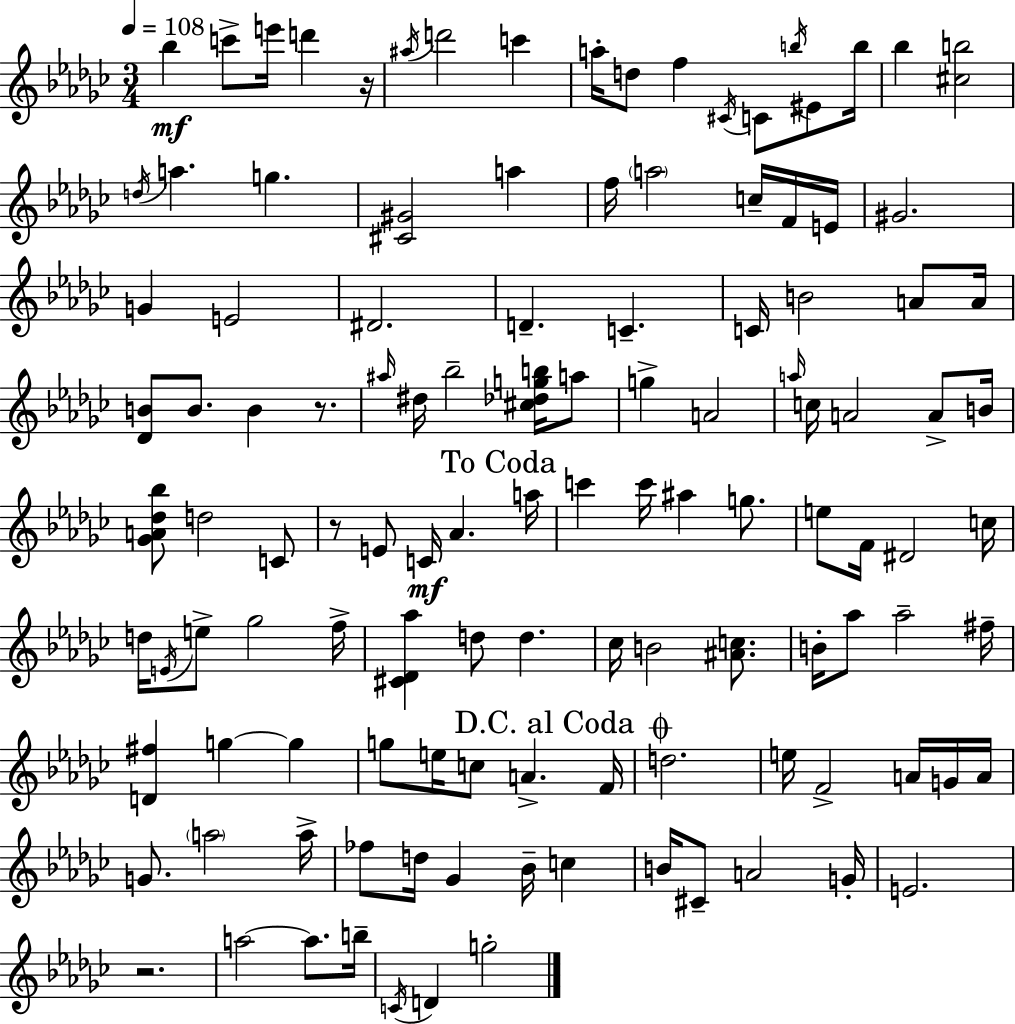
{
  \clef treble
  \numericTimeSignature
  \time 3/4
  \key ees \minor
  \tempo 4 = 108
  bes''4\mf c'''8-> e'''16 d'''4 r16 | \acciaccatura { ais''16 } d'''2 c'''4 | a''16-. d''8 f''4 \acciaccatura { cis'16 } c'8 \acciaccatura { b''16 } eis'8 b''16 | bes''4 <cis'' b''>2 | \break \acciaccatura { d''16 } a''4. g''4. | <cis' gis'>2 a''4 | f''16 \parenthesize a''2 c''16-- f'16 e'16 | gis'2. | \break g'4 e'2 | dis'2. | d'4.-- c'4.-- | c'16 b'2 a'8 a'16 | \break <des' b'>8 b'8. b'4 r8. | \grace { ais''16 } dis''16 bes''2-- <cis'' des'' g'' b''>16 a''8 | g''4-> a'2 | \grace { a''16 } c''16 a'2 a'8-> b'16 | \break <ges' a' des'' bes''>8 d''2 c'8 | r8 e'8 c'16\mf aes'4. a''16 | \once \override Score.RehearsalMark.break-visibility = #begin-of-line-invisible \once \override Score.RehearsalMark.self-alignment-X = #RIGHT \mark "To Coda" c'''4 c'''16 ais''4 g''8. | e''8 f'16 dis'2 c''16 | \break d''16 \acciaccatura { e'16 } e''8-> ges''2 f''16-> | <cis' des' aes''>4 d''8 d''4. | ces''16 b'2 <ais' c''>8. | b'16-. aes''8 aes''2-- fis''16-- | \break <d' fis''>4 g''4~ g''4 | g''8 e''16 c''8 a'4.-> f'16 | \once \override Score.RehearsalMark.break-visibility = #begin-of-line-invisible \once \override Score.RehearsalMark.self-alignment-X = #RIGHT \mark "D.C. al Coda" <>^\markup { \musicglyph "scripts.coda" } d''2. | e''16 f'2-> a'16 g'16 a'16 | \break g'8. \parenthesize a''2 a''16-> | fes''8 d''16 ges'4 bes'16-- c''4 | b'16 cis'8-- a'2 g'16-. | e'2. | \break r2. | a''2~ a''8. b''16-- | \acciaccatura { c'16 } d'4 g''2-. | \bar "|."
}